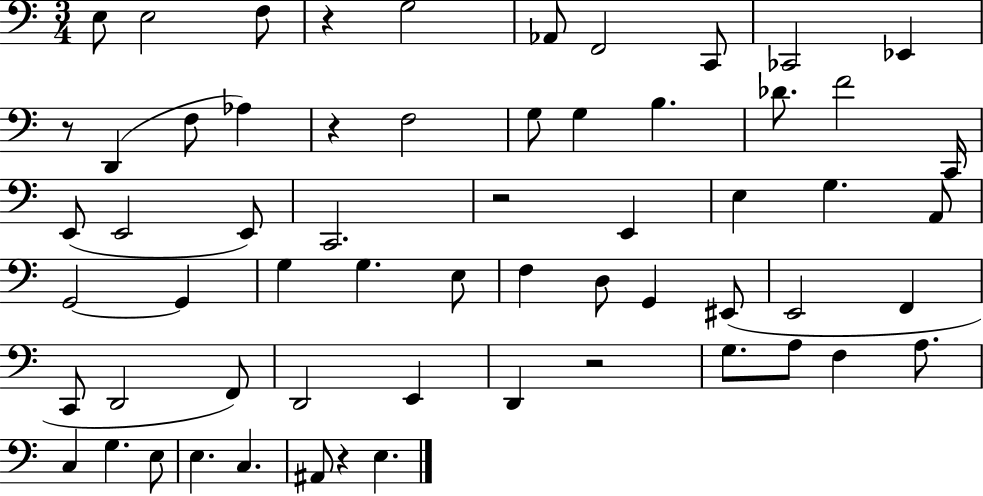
X:1
T:
M:3/4
L:1/8
K:C clef=bass
E, E,4 F, | z2 G,4 | _A,, F,,4 C,, | _C,,4 _E,,2 |
z (D,,2 F, _A,2) | z2 F,4 | G, G,2 B,3 | _D3/2 F4 C,,/2 |
(E,, E,,4 E,,) | C,,6 | z4 E,,2 | E,2 G,3 A,, |
G,,4- G,,2 | G,2 G,3 E, | F,2 D, G,,2 (^E,, | E,,4 F,,2 |
C,, D,,4 F,,) | D,,4 E,,2 | D,,2 z4 | G,3/2 A, F,2 A,3/2 |
C,2 G,3 E, | E,3 C,3 | ^A,, z2 E,3 |]